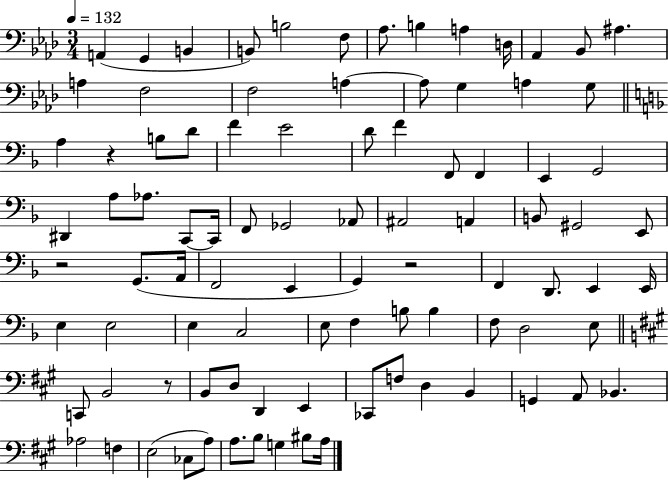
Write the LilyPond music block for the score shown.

{
  \clef bass
  \numericTimeSignature
  \time 3/4
  \key aes \major
  \tempo 4 = 132
  a,4( g,4 b,4 | b,8) b2 f8 | aes8. b4 a4 d16 | aes,4 bes,8 ais4. | \break a4 f2 | f2 a4~ | a8 g4 a4 g8 | \bar "||" \break \key f \major a4 r4 b8 d'8 | f'4 e'2 | d'8 f'4 f,8 f,4 | e,4 g,2 | \break dis,4 a8 aes8. c,8~ c,16 | f,8 ges,2 aes,8 | ais,2 a,4 | b,8 gis,2 e,8 | \break r2 g,8.( a,16 | f,2 e,4 | g,4) r2 | f,4 d,8. e,4 e,16 | \break e4 e2 | e4 c2 | e8 f4 b8 b4 | f8 d2 e8 | \break \bar "||" \break \key a \major c,8 b,2 r8 | b,8 d8 d,4 e,4 | ces,8 f8 d4 b,4 | g,4 a,8 bes,4. | \break aes2 f4 | e2( ces8 a8) | a8. b8 g4 bis8 a16 | \bar "|."
}